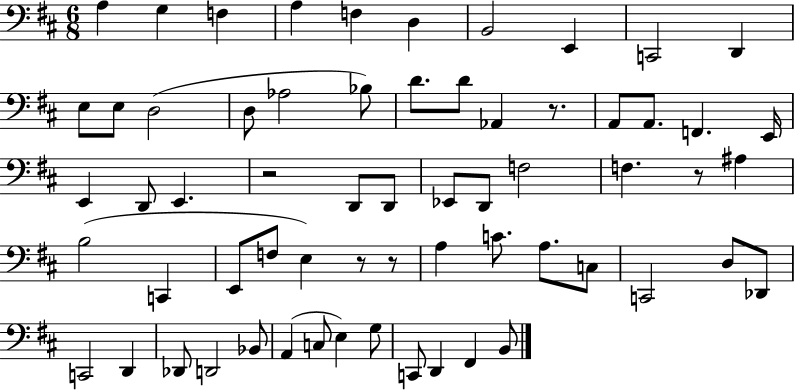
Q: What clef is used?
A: bass